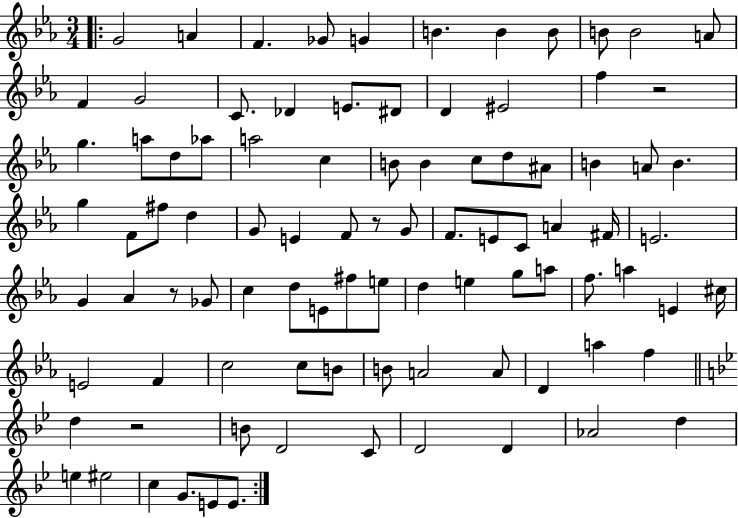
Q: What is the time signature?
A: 3/4